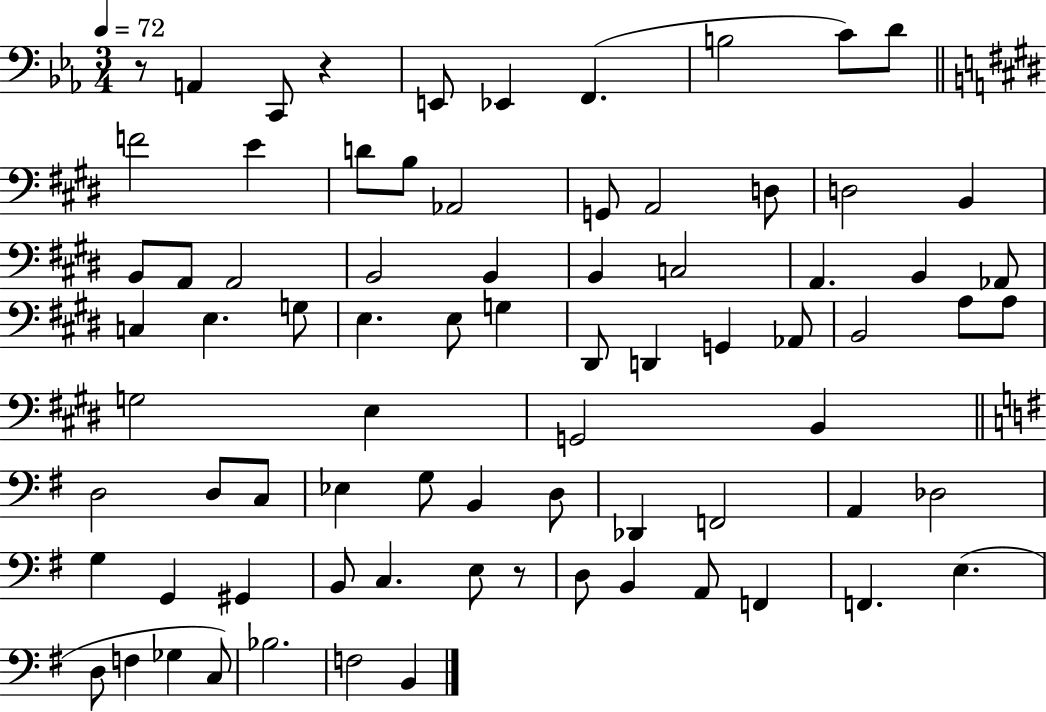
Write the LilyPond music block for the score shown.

{
  \clef bass
  \numericTimeSignature
  \time 3/4
  \key ees \major
  \tempo 4 = 72
  r8 a,4 c,8 r4 | e,8 ees,4 f,4.( | b2 c'8) d'8 | \bar "||" \break \key e \major f'2 e'4 | d'8 b8 aes,2 | g,8 a,2 d8 | d2 b,4 | \break b,8 a,8 a,2 | b,2 b,4 | b,4 c2 | a,4. b,4 aes,8 | \break c4 e4. g8 | e4. e8 g4 | dis,8 d,4 g,4 aes,8 | b,2 a8 a8 | \break g2 e4 | g,2 b,4 | \bar "||" \break \key e \minor d2 d8 c8 | ees4 g8 b,4 d8 | des,4 f,2 | a,4 des2 | \break g4 g,4 gis,4 | b,8 c4. e8 r8 | d8 b,4 a,8 f,4 | f,4. e4.( | \break d8 f4 ges4 c8) | bes2. | f2 b,4 | \bar "|."
}